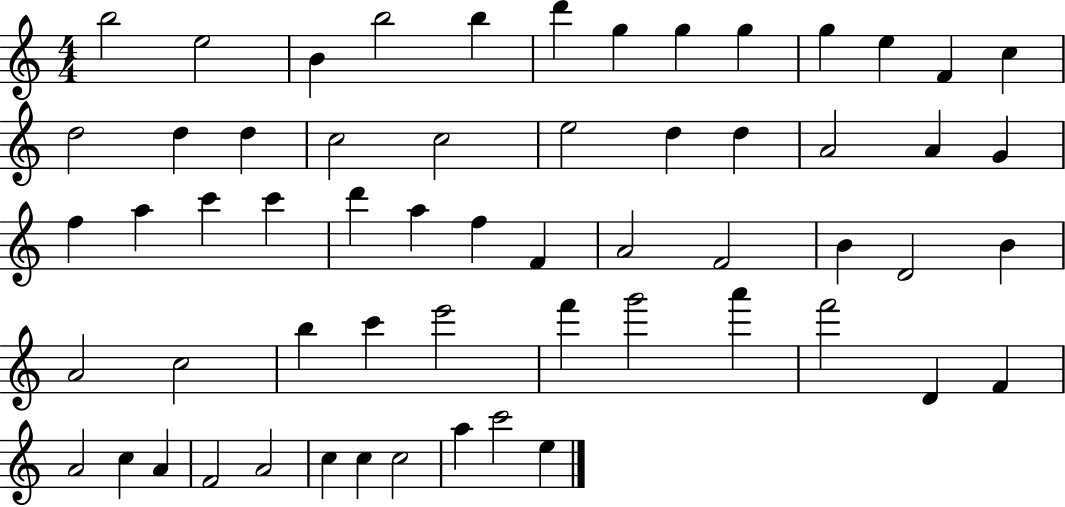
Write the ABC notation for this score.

X:1
T:
M:4/4
L:1/8
K:C
b4 e4 | B2 b4 b2 | d'2 g2 g2 g2 | g2 e2 F2 c2 |
d4 d2 d2 | c4 c4 | e4 d2 d2 | A4 A2 G2 |
f2 a2 c'2 c'2 | d'2 a2 f2 F2 | A4 F4 | B2 D4 B2 |
A4 c4 | b2 c'2 e'4 | f'2 g'4 a'2 | f'4 D2 F2 |
A4 c2 A2 | F4 A4 | c2 c2 c4 | a2 c'4 e2 |]